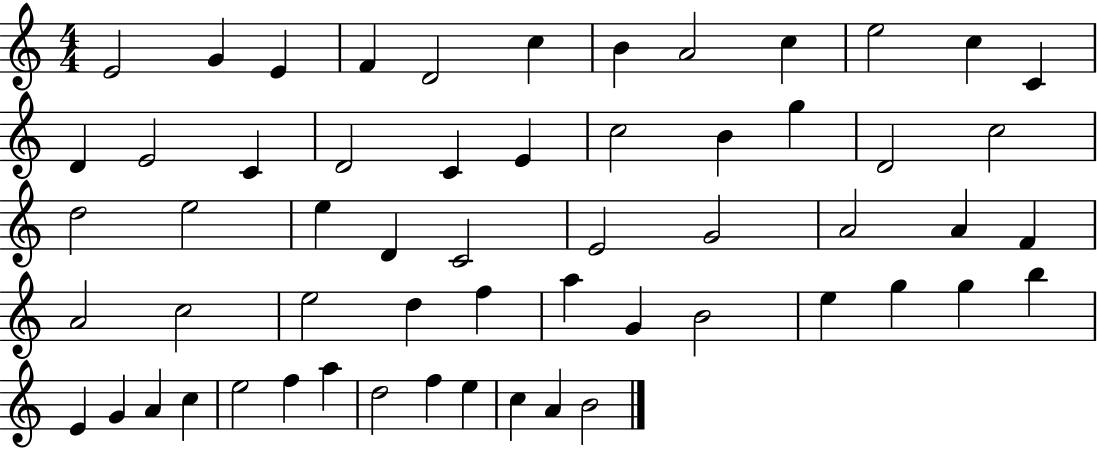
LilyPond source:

{
  \clef treble
  \numericTimeSignature
  \time 4/4
  \key c \major
  e'2 g'4 e'4 | f'4 d'2 c''4 | b'4 a'2 c''4 | e''2 c''4 c'4 | \break d'4 e'2 c'4 | d'2 c'4 e'4 | c''2 b'4 g''4 | d'2 c''2 | \break d''2 e''2 | e''4 d'4 c'2 | e'2 g'2 | a'2 a'4 f'4 | \break a'2 c''2 | e''2 d''4 f''4 | a''4 g'4 b'2 | e''4 g''4 g''4 b''4 | \break e'4 g'4 a'4 c''4 | e''2 f''4 a''4 | d''2 f''4 e''4 | c''4 a'4 b'2 | \break \bar "|."
}